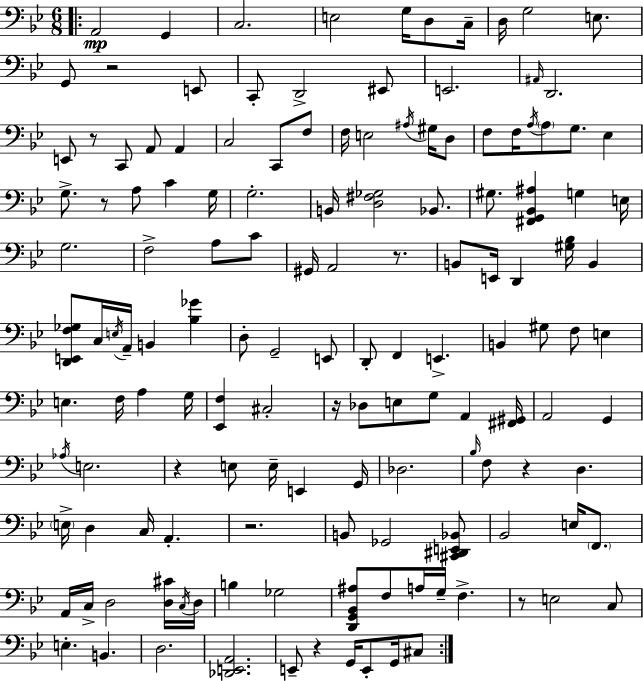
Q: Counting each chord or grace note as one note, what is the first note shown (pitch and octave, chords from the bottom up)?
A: A2